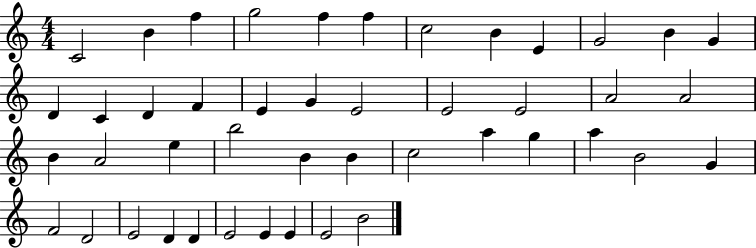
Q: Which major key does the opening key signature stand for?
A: C major